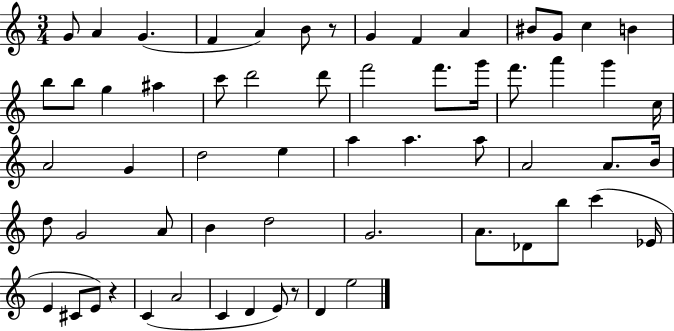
G4/e A4/q G4/q. F4/q A4/q B4/e R/e G4/q F4/q A4/q B#4/e G4/e C5/q B4/q B5/e B5/e G5/q A#5/q C6/e D6/h D6/e F6/h F6/e. G6/s F6/e. A6/q G6/q C5/s A4/h G4/q D5/h E5/q A5/q A5/q. A5/e A4/h A4/e. B4/s D5/e G4/h A4/e B4/q D5/h G4/h. A4/e. Db4/e B5/e C6/q Eb4/s E4/q C#4/e E4/e R/q C4/q A4/h C4/q D4/q E4/e R/e D4/q E5/h